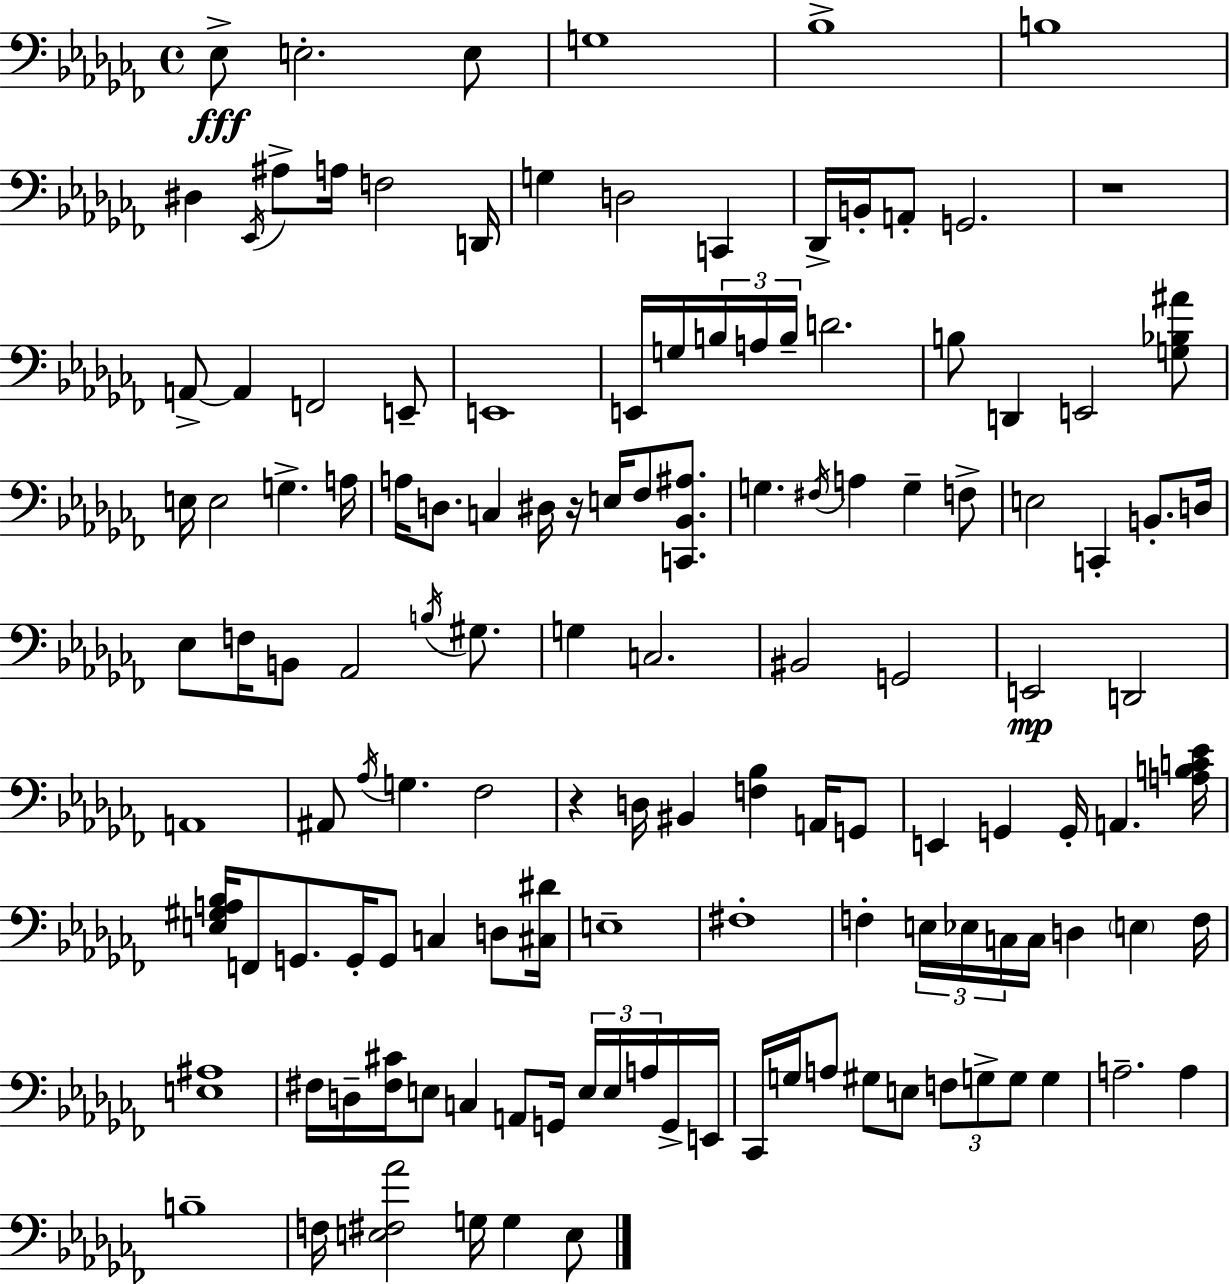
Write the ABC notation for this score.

X:1
T:
M:C
L:1/8
K:Abm clef=bass
!fff!!accent!E, .=E,6 =E, | =G,8 | !accent!B,8 | =B,8 |
^D,2 {/E,,/2} !accent!^A, =A,/2 =F,4 =D,,/2 | =G,2 =D,4 =C,,2 | !accent!D,,/2 .=B,,/2 .=A,, =G,,6 | z8 |
!accent!=A,,- =A,,2 =F,,4 !tenuto!=E,, | =E,,8 | =E,,/2 =G,/2 (3=B,/2 =A,/2 !tenuto!=B,/2 =D6 | =B, =D,,2 =E,,4 [=G,_B,^A] |
=E,/2 =E,4 !accent!=G,3 =A,/2 | =A,/2 =D,3/2 =C,2 ^D,/2 z/2 =E,/2 F, [=C,,B,,^A,]3/2 | =G,3 {/^F,/2} =A,2 !tenuto!=G,2 !accent!=F, | =E,4 .=C,,2 .=B,,3/2 =D,/2 |
E, =F,/2 =B,, A,,4 {/=B,/2} ^G,3/2 | =G,2 =C,6 | ^B,,4 =G,,4 | !mp!=E,,4 =D,,4 |
=A,,8 | ^A,, {/_A,/2} =G,3 F,4 | z2 =D,/2 ^B,,2 [=F,_B,]2 =A,,/2 =G,, | =E,,2 =G,,2 .=G,,/2 =A,,3 [=A,=B,=C_E]/2 |
[=E,^G,=A,B,]/2 =F,, =G,,3/2 .=G,,/2 =G,, =C,2 =D, [^C,^D]/2 | !tenuto!=E,8 | .^F,8 | .=F,2 (3=E,/2 _E,/2 =C,/2 =C,/2 =D,2 =E,2 =F,/2 |
[=E,^A,]8 | ^F,/2 !tenuto!=D,/2 [^F,^C]/2 =E, =C,2 =A,, =G,,/2 (3=E,/2 =E,/2 =A,/2 !accent!=G,,/2 =E,,/2 | C,,/2 =G,/2 =A, ^G, =E, (3=F, !accent!=G, =G, =G,2 | !tenuto!=A,6 =A,2 |
!tenuto!=B,8 | =F,/2 [=E,^F,A]4 =G,/2 =G,2 =E, |]